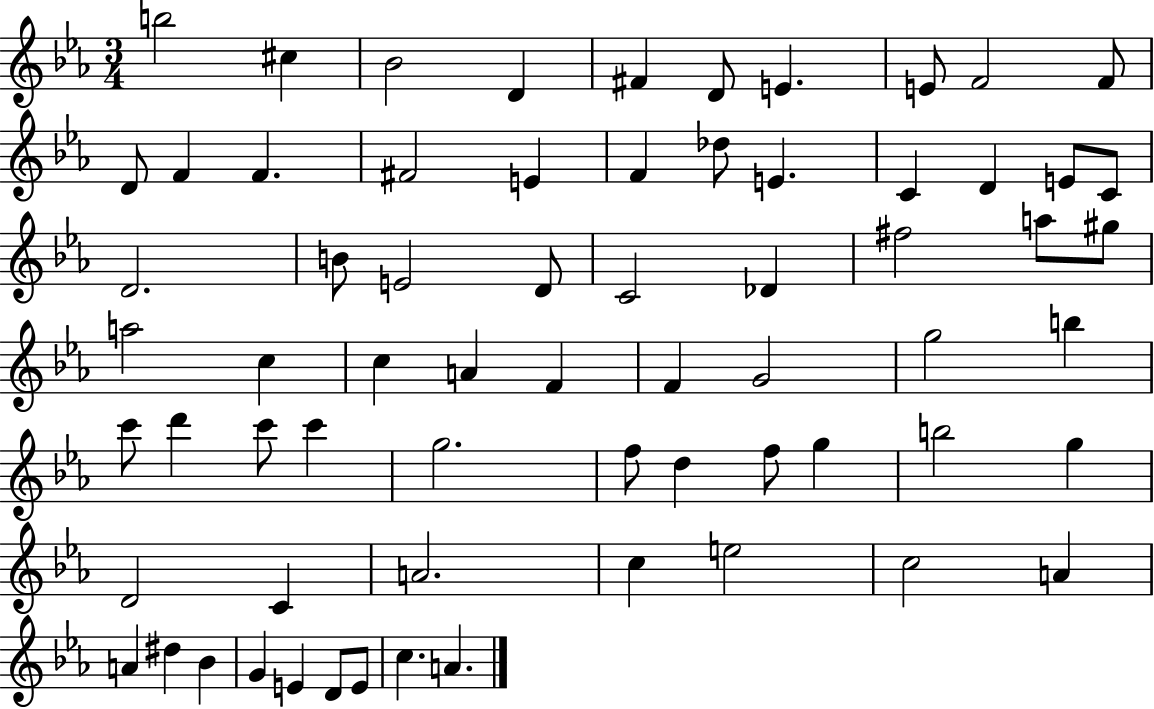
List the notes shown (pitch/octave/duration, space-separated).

B5/h C#5/q Bb4/h D4/q F#4/q D4/e E4/q. E4/e F4/h F4/e D4/e F4/q F4/q. F#4/h E4/q F4/q Db5/e E4/q. C4/q D4/q E4/e C4/e D4/h. B4/e E4/h D4/e C4/h Db4/q F#5/h A5/e G#5/e A5/h C5/q C5/q A4/q F4/q F4/q G4/h G5/h B5/q C6/e D6/q C6/e C6/q G5/h. F5/e D5/q F5/e G5/q B5/h G5/q D4/h C4/q A4/h. C5/q E5/h C5/h A4/q A4/q D#5/q Bb4/q G4/q E4/q D4/e E4/e C5/q. A4/q.